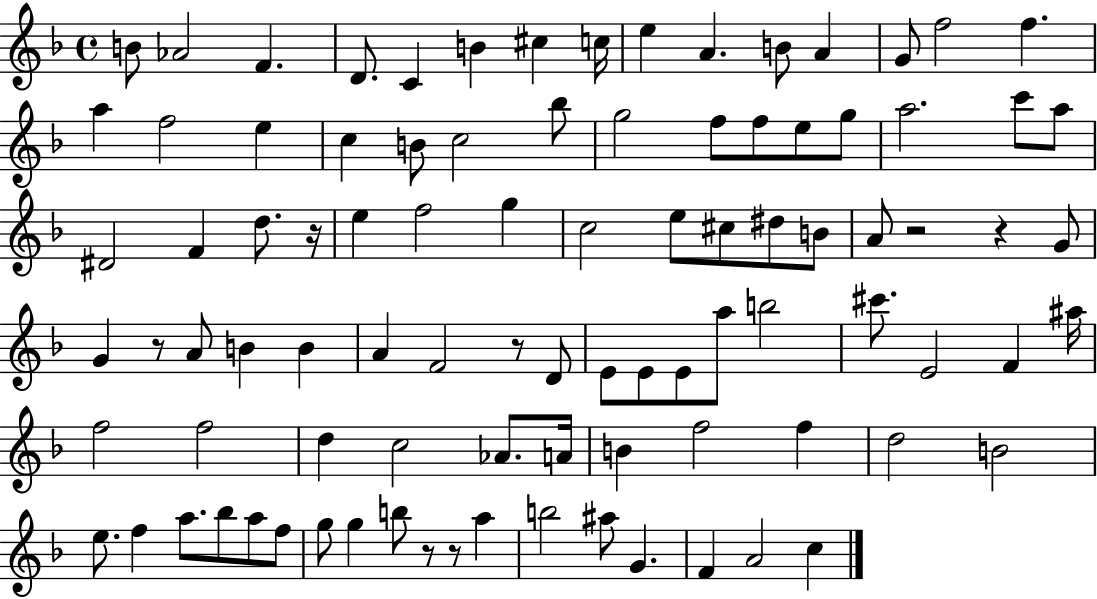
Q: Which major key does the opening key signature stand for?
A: F major